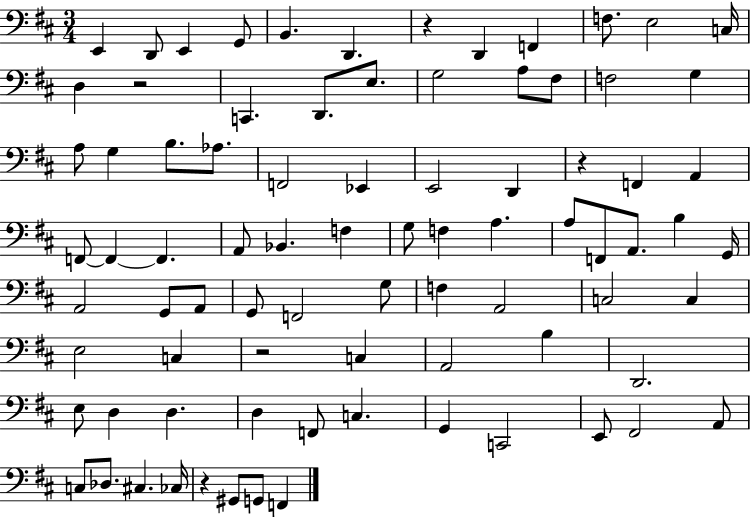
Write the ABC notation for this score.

X:1
T:
M:3/4
L:1/8
K:D clef=bass
E,,2 D,, E,,2 G,, | B,,3 D,,3 | z2 D,,2 =F,,2 | =F,3/2 E,4 =C,/2 |
D,2 z4 | =C,,3 D,,3/2 E,3/2 | G,4 A, F, | =F,4 G,2 |
A, G,2 B,3/2 _A,3/2 | =F,,4 _E,,2 | E,,4 D,,2 | z2 =F,,2 A,,2 |
=F,,- =F,,2- =F,,3 | A,, _B,,3 =F,2 | G, =F,2 A,3 | A, =F,, A,,3/2 B,2 G,,/2 |
A,,4 G,, A,, | G,, =F,,4 G, | =F,2 A,,4 | =C,4 =C,2 |
E,4 =C,2 | z4 =C,2 | A,,4 B,2 | D,,6 |
E, D,2 D,3 | D,2 =F,, =C,3 | G,,2 =C,,4 | E,, F,,4 A,, |
=C, _D,3/2 ^C,3 _C,/2 | z2 ^G,, =G,, =F,,2 |]